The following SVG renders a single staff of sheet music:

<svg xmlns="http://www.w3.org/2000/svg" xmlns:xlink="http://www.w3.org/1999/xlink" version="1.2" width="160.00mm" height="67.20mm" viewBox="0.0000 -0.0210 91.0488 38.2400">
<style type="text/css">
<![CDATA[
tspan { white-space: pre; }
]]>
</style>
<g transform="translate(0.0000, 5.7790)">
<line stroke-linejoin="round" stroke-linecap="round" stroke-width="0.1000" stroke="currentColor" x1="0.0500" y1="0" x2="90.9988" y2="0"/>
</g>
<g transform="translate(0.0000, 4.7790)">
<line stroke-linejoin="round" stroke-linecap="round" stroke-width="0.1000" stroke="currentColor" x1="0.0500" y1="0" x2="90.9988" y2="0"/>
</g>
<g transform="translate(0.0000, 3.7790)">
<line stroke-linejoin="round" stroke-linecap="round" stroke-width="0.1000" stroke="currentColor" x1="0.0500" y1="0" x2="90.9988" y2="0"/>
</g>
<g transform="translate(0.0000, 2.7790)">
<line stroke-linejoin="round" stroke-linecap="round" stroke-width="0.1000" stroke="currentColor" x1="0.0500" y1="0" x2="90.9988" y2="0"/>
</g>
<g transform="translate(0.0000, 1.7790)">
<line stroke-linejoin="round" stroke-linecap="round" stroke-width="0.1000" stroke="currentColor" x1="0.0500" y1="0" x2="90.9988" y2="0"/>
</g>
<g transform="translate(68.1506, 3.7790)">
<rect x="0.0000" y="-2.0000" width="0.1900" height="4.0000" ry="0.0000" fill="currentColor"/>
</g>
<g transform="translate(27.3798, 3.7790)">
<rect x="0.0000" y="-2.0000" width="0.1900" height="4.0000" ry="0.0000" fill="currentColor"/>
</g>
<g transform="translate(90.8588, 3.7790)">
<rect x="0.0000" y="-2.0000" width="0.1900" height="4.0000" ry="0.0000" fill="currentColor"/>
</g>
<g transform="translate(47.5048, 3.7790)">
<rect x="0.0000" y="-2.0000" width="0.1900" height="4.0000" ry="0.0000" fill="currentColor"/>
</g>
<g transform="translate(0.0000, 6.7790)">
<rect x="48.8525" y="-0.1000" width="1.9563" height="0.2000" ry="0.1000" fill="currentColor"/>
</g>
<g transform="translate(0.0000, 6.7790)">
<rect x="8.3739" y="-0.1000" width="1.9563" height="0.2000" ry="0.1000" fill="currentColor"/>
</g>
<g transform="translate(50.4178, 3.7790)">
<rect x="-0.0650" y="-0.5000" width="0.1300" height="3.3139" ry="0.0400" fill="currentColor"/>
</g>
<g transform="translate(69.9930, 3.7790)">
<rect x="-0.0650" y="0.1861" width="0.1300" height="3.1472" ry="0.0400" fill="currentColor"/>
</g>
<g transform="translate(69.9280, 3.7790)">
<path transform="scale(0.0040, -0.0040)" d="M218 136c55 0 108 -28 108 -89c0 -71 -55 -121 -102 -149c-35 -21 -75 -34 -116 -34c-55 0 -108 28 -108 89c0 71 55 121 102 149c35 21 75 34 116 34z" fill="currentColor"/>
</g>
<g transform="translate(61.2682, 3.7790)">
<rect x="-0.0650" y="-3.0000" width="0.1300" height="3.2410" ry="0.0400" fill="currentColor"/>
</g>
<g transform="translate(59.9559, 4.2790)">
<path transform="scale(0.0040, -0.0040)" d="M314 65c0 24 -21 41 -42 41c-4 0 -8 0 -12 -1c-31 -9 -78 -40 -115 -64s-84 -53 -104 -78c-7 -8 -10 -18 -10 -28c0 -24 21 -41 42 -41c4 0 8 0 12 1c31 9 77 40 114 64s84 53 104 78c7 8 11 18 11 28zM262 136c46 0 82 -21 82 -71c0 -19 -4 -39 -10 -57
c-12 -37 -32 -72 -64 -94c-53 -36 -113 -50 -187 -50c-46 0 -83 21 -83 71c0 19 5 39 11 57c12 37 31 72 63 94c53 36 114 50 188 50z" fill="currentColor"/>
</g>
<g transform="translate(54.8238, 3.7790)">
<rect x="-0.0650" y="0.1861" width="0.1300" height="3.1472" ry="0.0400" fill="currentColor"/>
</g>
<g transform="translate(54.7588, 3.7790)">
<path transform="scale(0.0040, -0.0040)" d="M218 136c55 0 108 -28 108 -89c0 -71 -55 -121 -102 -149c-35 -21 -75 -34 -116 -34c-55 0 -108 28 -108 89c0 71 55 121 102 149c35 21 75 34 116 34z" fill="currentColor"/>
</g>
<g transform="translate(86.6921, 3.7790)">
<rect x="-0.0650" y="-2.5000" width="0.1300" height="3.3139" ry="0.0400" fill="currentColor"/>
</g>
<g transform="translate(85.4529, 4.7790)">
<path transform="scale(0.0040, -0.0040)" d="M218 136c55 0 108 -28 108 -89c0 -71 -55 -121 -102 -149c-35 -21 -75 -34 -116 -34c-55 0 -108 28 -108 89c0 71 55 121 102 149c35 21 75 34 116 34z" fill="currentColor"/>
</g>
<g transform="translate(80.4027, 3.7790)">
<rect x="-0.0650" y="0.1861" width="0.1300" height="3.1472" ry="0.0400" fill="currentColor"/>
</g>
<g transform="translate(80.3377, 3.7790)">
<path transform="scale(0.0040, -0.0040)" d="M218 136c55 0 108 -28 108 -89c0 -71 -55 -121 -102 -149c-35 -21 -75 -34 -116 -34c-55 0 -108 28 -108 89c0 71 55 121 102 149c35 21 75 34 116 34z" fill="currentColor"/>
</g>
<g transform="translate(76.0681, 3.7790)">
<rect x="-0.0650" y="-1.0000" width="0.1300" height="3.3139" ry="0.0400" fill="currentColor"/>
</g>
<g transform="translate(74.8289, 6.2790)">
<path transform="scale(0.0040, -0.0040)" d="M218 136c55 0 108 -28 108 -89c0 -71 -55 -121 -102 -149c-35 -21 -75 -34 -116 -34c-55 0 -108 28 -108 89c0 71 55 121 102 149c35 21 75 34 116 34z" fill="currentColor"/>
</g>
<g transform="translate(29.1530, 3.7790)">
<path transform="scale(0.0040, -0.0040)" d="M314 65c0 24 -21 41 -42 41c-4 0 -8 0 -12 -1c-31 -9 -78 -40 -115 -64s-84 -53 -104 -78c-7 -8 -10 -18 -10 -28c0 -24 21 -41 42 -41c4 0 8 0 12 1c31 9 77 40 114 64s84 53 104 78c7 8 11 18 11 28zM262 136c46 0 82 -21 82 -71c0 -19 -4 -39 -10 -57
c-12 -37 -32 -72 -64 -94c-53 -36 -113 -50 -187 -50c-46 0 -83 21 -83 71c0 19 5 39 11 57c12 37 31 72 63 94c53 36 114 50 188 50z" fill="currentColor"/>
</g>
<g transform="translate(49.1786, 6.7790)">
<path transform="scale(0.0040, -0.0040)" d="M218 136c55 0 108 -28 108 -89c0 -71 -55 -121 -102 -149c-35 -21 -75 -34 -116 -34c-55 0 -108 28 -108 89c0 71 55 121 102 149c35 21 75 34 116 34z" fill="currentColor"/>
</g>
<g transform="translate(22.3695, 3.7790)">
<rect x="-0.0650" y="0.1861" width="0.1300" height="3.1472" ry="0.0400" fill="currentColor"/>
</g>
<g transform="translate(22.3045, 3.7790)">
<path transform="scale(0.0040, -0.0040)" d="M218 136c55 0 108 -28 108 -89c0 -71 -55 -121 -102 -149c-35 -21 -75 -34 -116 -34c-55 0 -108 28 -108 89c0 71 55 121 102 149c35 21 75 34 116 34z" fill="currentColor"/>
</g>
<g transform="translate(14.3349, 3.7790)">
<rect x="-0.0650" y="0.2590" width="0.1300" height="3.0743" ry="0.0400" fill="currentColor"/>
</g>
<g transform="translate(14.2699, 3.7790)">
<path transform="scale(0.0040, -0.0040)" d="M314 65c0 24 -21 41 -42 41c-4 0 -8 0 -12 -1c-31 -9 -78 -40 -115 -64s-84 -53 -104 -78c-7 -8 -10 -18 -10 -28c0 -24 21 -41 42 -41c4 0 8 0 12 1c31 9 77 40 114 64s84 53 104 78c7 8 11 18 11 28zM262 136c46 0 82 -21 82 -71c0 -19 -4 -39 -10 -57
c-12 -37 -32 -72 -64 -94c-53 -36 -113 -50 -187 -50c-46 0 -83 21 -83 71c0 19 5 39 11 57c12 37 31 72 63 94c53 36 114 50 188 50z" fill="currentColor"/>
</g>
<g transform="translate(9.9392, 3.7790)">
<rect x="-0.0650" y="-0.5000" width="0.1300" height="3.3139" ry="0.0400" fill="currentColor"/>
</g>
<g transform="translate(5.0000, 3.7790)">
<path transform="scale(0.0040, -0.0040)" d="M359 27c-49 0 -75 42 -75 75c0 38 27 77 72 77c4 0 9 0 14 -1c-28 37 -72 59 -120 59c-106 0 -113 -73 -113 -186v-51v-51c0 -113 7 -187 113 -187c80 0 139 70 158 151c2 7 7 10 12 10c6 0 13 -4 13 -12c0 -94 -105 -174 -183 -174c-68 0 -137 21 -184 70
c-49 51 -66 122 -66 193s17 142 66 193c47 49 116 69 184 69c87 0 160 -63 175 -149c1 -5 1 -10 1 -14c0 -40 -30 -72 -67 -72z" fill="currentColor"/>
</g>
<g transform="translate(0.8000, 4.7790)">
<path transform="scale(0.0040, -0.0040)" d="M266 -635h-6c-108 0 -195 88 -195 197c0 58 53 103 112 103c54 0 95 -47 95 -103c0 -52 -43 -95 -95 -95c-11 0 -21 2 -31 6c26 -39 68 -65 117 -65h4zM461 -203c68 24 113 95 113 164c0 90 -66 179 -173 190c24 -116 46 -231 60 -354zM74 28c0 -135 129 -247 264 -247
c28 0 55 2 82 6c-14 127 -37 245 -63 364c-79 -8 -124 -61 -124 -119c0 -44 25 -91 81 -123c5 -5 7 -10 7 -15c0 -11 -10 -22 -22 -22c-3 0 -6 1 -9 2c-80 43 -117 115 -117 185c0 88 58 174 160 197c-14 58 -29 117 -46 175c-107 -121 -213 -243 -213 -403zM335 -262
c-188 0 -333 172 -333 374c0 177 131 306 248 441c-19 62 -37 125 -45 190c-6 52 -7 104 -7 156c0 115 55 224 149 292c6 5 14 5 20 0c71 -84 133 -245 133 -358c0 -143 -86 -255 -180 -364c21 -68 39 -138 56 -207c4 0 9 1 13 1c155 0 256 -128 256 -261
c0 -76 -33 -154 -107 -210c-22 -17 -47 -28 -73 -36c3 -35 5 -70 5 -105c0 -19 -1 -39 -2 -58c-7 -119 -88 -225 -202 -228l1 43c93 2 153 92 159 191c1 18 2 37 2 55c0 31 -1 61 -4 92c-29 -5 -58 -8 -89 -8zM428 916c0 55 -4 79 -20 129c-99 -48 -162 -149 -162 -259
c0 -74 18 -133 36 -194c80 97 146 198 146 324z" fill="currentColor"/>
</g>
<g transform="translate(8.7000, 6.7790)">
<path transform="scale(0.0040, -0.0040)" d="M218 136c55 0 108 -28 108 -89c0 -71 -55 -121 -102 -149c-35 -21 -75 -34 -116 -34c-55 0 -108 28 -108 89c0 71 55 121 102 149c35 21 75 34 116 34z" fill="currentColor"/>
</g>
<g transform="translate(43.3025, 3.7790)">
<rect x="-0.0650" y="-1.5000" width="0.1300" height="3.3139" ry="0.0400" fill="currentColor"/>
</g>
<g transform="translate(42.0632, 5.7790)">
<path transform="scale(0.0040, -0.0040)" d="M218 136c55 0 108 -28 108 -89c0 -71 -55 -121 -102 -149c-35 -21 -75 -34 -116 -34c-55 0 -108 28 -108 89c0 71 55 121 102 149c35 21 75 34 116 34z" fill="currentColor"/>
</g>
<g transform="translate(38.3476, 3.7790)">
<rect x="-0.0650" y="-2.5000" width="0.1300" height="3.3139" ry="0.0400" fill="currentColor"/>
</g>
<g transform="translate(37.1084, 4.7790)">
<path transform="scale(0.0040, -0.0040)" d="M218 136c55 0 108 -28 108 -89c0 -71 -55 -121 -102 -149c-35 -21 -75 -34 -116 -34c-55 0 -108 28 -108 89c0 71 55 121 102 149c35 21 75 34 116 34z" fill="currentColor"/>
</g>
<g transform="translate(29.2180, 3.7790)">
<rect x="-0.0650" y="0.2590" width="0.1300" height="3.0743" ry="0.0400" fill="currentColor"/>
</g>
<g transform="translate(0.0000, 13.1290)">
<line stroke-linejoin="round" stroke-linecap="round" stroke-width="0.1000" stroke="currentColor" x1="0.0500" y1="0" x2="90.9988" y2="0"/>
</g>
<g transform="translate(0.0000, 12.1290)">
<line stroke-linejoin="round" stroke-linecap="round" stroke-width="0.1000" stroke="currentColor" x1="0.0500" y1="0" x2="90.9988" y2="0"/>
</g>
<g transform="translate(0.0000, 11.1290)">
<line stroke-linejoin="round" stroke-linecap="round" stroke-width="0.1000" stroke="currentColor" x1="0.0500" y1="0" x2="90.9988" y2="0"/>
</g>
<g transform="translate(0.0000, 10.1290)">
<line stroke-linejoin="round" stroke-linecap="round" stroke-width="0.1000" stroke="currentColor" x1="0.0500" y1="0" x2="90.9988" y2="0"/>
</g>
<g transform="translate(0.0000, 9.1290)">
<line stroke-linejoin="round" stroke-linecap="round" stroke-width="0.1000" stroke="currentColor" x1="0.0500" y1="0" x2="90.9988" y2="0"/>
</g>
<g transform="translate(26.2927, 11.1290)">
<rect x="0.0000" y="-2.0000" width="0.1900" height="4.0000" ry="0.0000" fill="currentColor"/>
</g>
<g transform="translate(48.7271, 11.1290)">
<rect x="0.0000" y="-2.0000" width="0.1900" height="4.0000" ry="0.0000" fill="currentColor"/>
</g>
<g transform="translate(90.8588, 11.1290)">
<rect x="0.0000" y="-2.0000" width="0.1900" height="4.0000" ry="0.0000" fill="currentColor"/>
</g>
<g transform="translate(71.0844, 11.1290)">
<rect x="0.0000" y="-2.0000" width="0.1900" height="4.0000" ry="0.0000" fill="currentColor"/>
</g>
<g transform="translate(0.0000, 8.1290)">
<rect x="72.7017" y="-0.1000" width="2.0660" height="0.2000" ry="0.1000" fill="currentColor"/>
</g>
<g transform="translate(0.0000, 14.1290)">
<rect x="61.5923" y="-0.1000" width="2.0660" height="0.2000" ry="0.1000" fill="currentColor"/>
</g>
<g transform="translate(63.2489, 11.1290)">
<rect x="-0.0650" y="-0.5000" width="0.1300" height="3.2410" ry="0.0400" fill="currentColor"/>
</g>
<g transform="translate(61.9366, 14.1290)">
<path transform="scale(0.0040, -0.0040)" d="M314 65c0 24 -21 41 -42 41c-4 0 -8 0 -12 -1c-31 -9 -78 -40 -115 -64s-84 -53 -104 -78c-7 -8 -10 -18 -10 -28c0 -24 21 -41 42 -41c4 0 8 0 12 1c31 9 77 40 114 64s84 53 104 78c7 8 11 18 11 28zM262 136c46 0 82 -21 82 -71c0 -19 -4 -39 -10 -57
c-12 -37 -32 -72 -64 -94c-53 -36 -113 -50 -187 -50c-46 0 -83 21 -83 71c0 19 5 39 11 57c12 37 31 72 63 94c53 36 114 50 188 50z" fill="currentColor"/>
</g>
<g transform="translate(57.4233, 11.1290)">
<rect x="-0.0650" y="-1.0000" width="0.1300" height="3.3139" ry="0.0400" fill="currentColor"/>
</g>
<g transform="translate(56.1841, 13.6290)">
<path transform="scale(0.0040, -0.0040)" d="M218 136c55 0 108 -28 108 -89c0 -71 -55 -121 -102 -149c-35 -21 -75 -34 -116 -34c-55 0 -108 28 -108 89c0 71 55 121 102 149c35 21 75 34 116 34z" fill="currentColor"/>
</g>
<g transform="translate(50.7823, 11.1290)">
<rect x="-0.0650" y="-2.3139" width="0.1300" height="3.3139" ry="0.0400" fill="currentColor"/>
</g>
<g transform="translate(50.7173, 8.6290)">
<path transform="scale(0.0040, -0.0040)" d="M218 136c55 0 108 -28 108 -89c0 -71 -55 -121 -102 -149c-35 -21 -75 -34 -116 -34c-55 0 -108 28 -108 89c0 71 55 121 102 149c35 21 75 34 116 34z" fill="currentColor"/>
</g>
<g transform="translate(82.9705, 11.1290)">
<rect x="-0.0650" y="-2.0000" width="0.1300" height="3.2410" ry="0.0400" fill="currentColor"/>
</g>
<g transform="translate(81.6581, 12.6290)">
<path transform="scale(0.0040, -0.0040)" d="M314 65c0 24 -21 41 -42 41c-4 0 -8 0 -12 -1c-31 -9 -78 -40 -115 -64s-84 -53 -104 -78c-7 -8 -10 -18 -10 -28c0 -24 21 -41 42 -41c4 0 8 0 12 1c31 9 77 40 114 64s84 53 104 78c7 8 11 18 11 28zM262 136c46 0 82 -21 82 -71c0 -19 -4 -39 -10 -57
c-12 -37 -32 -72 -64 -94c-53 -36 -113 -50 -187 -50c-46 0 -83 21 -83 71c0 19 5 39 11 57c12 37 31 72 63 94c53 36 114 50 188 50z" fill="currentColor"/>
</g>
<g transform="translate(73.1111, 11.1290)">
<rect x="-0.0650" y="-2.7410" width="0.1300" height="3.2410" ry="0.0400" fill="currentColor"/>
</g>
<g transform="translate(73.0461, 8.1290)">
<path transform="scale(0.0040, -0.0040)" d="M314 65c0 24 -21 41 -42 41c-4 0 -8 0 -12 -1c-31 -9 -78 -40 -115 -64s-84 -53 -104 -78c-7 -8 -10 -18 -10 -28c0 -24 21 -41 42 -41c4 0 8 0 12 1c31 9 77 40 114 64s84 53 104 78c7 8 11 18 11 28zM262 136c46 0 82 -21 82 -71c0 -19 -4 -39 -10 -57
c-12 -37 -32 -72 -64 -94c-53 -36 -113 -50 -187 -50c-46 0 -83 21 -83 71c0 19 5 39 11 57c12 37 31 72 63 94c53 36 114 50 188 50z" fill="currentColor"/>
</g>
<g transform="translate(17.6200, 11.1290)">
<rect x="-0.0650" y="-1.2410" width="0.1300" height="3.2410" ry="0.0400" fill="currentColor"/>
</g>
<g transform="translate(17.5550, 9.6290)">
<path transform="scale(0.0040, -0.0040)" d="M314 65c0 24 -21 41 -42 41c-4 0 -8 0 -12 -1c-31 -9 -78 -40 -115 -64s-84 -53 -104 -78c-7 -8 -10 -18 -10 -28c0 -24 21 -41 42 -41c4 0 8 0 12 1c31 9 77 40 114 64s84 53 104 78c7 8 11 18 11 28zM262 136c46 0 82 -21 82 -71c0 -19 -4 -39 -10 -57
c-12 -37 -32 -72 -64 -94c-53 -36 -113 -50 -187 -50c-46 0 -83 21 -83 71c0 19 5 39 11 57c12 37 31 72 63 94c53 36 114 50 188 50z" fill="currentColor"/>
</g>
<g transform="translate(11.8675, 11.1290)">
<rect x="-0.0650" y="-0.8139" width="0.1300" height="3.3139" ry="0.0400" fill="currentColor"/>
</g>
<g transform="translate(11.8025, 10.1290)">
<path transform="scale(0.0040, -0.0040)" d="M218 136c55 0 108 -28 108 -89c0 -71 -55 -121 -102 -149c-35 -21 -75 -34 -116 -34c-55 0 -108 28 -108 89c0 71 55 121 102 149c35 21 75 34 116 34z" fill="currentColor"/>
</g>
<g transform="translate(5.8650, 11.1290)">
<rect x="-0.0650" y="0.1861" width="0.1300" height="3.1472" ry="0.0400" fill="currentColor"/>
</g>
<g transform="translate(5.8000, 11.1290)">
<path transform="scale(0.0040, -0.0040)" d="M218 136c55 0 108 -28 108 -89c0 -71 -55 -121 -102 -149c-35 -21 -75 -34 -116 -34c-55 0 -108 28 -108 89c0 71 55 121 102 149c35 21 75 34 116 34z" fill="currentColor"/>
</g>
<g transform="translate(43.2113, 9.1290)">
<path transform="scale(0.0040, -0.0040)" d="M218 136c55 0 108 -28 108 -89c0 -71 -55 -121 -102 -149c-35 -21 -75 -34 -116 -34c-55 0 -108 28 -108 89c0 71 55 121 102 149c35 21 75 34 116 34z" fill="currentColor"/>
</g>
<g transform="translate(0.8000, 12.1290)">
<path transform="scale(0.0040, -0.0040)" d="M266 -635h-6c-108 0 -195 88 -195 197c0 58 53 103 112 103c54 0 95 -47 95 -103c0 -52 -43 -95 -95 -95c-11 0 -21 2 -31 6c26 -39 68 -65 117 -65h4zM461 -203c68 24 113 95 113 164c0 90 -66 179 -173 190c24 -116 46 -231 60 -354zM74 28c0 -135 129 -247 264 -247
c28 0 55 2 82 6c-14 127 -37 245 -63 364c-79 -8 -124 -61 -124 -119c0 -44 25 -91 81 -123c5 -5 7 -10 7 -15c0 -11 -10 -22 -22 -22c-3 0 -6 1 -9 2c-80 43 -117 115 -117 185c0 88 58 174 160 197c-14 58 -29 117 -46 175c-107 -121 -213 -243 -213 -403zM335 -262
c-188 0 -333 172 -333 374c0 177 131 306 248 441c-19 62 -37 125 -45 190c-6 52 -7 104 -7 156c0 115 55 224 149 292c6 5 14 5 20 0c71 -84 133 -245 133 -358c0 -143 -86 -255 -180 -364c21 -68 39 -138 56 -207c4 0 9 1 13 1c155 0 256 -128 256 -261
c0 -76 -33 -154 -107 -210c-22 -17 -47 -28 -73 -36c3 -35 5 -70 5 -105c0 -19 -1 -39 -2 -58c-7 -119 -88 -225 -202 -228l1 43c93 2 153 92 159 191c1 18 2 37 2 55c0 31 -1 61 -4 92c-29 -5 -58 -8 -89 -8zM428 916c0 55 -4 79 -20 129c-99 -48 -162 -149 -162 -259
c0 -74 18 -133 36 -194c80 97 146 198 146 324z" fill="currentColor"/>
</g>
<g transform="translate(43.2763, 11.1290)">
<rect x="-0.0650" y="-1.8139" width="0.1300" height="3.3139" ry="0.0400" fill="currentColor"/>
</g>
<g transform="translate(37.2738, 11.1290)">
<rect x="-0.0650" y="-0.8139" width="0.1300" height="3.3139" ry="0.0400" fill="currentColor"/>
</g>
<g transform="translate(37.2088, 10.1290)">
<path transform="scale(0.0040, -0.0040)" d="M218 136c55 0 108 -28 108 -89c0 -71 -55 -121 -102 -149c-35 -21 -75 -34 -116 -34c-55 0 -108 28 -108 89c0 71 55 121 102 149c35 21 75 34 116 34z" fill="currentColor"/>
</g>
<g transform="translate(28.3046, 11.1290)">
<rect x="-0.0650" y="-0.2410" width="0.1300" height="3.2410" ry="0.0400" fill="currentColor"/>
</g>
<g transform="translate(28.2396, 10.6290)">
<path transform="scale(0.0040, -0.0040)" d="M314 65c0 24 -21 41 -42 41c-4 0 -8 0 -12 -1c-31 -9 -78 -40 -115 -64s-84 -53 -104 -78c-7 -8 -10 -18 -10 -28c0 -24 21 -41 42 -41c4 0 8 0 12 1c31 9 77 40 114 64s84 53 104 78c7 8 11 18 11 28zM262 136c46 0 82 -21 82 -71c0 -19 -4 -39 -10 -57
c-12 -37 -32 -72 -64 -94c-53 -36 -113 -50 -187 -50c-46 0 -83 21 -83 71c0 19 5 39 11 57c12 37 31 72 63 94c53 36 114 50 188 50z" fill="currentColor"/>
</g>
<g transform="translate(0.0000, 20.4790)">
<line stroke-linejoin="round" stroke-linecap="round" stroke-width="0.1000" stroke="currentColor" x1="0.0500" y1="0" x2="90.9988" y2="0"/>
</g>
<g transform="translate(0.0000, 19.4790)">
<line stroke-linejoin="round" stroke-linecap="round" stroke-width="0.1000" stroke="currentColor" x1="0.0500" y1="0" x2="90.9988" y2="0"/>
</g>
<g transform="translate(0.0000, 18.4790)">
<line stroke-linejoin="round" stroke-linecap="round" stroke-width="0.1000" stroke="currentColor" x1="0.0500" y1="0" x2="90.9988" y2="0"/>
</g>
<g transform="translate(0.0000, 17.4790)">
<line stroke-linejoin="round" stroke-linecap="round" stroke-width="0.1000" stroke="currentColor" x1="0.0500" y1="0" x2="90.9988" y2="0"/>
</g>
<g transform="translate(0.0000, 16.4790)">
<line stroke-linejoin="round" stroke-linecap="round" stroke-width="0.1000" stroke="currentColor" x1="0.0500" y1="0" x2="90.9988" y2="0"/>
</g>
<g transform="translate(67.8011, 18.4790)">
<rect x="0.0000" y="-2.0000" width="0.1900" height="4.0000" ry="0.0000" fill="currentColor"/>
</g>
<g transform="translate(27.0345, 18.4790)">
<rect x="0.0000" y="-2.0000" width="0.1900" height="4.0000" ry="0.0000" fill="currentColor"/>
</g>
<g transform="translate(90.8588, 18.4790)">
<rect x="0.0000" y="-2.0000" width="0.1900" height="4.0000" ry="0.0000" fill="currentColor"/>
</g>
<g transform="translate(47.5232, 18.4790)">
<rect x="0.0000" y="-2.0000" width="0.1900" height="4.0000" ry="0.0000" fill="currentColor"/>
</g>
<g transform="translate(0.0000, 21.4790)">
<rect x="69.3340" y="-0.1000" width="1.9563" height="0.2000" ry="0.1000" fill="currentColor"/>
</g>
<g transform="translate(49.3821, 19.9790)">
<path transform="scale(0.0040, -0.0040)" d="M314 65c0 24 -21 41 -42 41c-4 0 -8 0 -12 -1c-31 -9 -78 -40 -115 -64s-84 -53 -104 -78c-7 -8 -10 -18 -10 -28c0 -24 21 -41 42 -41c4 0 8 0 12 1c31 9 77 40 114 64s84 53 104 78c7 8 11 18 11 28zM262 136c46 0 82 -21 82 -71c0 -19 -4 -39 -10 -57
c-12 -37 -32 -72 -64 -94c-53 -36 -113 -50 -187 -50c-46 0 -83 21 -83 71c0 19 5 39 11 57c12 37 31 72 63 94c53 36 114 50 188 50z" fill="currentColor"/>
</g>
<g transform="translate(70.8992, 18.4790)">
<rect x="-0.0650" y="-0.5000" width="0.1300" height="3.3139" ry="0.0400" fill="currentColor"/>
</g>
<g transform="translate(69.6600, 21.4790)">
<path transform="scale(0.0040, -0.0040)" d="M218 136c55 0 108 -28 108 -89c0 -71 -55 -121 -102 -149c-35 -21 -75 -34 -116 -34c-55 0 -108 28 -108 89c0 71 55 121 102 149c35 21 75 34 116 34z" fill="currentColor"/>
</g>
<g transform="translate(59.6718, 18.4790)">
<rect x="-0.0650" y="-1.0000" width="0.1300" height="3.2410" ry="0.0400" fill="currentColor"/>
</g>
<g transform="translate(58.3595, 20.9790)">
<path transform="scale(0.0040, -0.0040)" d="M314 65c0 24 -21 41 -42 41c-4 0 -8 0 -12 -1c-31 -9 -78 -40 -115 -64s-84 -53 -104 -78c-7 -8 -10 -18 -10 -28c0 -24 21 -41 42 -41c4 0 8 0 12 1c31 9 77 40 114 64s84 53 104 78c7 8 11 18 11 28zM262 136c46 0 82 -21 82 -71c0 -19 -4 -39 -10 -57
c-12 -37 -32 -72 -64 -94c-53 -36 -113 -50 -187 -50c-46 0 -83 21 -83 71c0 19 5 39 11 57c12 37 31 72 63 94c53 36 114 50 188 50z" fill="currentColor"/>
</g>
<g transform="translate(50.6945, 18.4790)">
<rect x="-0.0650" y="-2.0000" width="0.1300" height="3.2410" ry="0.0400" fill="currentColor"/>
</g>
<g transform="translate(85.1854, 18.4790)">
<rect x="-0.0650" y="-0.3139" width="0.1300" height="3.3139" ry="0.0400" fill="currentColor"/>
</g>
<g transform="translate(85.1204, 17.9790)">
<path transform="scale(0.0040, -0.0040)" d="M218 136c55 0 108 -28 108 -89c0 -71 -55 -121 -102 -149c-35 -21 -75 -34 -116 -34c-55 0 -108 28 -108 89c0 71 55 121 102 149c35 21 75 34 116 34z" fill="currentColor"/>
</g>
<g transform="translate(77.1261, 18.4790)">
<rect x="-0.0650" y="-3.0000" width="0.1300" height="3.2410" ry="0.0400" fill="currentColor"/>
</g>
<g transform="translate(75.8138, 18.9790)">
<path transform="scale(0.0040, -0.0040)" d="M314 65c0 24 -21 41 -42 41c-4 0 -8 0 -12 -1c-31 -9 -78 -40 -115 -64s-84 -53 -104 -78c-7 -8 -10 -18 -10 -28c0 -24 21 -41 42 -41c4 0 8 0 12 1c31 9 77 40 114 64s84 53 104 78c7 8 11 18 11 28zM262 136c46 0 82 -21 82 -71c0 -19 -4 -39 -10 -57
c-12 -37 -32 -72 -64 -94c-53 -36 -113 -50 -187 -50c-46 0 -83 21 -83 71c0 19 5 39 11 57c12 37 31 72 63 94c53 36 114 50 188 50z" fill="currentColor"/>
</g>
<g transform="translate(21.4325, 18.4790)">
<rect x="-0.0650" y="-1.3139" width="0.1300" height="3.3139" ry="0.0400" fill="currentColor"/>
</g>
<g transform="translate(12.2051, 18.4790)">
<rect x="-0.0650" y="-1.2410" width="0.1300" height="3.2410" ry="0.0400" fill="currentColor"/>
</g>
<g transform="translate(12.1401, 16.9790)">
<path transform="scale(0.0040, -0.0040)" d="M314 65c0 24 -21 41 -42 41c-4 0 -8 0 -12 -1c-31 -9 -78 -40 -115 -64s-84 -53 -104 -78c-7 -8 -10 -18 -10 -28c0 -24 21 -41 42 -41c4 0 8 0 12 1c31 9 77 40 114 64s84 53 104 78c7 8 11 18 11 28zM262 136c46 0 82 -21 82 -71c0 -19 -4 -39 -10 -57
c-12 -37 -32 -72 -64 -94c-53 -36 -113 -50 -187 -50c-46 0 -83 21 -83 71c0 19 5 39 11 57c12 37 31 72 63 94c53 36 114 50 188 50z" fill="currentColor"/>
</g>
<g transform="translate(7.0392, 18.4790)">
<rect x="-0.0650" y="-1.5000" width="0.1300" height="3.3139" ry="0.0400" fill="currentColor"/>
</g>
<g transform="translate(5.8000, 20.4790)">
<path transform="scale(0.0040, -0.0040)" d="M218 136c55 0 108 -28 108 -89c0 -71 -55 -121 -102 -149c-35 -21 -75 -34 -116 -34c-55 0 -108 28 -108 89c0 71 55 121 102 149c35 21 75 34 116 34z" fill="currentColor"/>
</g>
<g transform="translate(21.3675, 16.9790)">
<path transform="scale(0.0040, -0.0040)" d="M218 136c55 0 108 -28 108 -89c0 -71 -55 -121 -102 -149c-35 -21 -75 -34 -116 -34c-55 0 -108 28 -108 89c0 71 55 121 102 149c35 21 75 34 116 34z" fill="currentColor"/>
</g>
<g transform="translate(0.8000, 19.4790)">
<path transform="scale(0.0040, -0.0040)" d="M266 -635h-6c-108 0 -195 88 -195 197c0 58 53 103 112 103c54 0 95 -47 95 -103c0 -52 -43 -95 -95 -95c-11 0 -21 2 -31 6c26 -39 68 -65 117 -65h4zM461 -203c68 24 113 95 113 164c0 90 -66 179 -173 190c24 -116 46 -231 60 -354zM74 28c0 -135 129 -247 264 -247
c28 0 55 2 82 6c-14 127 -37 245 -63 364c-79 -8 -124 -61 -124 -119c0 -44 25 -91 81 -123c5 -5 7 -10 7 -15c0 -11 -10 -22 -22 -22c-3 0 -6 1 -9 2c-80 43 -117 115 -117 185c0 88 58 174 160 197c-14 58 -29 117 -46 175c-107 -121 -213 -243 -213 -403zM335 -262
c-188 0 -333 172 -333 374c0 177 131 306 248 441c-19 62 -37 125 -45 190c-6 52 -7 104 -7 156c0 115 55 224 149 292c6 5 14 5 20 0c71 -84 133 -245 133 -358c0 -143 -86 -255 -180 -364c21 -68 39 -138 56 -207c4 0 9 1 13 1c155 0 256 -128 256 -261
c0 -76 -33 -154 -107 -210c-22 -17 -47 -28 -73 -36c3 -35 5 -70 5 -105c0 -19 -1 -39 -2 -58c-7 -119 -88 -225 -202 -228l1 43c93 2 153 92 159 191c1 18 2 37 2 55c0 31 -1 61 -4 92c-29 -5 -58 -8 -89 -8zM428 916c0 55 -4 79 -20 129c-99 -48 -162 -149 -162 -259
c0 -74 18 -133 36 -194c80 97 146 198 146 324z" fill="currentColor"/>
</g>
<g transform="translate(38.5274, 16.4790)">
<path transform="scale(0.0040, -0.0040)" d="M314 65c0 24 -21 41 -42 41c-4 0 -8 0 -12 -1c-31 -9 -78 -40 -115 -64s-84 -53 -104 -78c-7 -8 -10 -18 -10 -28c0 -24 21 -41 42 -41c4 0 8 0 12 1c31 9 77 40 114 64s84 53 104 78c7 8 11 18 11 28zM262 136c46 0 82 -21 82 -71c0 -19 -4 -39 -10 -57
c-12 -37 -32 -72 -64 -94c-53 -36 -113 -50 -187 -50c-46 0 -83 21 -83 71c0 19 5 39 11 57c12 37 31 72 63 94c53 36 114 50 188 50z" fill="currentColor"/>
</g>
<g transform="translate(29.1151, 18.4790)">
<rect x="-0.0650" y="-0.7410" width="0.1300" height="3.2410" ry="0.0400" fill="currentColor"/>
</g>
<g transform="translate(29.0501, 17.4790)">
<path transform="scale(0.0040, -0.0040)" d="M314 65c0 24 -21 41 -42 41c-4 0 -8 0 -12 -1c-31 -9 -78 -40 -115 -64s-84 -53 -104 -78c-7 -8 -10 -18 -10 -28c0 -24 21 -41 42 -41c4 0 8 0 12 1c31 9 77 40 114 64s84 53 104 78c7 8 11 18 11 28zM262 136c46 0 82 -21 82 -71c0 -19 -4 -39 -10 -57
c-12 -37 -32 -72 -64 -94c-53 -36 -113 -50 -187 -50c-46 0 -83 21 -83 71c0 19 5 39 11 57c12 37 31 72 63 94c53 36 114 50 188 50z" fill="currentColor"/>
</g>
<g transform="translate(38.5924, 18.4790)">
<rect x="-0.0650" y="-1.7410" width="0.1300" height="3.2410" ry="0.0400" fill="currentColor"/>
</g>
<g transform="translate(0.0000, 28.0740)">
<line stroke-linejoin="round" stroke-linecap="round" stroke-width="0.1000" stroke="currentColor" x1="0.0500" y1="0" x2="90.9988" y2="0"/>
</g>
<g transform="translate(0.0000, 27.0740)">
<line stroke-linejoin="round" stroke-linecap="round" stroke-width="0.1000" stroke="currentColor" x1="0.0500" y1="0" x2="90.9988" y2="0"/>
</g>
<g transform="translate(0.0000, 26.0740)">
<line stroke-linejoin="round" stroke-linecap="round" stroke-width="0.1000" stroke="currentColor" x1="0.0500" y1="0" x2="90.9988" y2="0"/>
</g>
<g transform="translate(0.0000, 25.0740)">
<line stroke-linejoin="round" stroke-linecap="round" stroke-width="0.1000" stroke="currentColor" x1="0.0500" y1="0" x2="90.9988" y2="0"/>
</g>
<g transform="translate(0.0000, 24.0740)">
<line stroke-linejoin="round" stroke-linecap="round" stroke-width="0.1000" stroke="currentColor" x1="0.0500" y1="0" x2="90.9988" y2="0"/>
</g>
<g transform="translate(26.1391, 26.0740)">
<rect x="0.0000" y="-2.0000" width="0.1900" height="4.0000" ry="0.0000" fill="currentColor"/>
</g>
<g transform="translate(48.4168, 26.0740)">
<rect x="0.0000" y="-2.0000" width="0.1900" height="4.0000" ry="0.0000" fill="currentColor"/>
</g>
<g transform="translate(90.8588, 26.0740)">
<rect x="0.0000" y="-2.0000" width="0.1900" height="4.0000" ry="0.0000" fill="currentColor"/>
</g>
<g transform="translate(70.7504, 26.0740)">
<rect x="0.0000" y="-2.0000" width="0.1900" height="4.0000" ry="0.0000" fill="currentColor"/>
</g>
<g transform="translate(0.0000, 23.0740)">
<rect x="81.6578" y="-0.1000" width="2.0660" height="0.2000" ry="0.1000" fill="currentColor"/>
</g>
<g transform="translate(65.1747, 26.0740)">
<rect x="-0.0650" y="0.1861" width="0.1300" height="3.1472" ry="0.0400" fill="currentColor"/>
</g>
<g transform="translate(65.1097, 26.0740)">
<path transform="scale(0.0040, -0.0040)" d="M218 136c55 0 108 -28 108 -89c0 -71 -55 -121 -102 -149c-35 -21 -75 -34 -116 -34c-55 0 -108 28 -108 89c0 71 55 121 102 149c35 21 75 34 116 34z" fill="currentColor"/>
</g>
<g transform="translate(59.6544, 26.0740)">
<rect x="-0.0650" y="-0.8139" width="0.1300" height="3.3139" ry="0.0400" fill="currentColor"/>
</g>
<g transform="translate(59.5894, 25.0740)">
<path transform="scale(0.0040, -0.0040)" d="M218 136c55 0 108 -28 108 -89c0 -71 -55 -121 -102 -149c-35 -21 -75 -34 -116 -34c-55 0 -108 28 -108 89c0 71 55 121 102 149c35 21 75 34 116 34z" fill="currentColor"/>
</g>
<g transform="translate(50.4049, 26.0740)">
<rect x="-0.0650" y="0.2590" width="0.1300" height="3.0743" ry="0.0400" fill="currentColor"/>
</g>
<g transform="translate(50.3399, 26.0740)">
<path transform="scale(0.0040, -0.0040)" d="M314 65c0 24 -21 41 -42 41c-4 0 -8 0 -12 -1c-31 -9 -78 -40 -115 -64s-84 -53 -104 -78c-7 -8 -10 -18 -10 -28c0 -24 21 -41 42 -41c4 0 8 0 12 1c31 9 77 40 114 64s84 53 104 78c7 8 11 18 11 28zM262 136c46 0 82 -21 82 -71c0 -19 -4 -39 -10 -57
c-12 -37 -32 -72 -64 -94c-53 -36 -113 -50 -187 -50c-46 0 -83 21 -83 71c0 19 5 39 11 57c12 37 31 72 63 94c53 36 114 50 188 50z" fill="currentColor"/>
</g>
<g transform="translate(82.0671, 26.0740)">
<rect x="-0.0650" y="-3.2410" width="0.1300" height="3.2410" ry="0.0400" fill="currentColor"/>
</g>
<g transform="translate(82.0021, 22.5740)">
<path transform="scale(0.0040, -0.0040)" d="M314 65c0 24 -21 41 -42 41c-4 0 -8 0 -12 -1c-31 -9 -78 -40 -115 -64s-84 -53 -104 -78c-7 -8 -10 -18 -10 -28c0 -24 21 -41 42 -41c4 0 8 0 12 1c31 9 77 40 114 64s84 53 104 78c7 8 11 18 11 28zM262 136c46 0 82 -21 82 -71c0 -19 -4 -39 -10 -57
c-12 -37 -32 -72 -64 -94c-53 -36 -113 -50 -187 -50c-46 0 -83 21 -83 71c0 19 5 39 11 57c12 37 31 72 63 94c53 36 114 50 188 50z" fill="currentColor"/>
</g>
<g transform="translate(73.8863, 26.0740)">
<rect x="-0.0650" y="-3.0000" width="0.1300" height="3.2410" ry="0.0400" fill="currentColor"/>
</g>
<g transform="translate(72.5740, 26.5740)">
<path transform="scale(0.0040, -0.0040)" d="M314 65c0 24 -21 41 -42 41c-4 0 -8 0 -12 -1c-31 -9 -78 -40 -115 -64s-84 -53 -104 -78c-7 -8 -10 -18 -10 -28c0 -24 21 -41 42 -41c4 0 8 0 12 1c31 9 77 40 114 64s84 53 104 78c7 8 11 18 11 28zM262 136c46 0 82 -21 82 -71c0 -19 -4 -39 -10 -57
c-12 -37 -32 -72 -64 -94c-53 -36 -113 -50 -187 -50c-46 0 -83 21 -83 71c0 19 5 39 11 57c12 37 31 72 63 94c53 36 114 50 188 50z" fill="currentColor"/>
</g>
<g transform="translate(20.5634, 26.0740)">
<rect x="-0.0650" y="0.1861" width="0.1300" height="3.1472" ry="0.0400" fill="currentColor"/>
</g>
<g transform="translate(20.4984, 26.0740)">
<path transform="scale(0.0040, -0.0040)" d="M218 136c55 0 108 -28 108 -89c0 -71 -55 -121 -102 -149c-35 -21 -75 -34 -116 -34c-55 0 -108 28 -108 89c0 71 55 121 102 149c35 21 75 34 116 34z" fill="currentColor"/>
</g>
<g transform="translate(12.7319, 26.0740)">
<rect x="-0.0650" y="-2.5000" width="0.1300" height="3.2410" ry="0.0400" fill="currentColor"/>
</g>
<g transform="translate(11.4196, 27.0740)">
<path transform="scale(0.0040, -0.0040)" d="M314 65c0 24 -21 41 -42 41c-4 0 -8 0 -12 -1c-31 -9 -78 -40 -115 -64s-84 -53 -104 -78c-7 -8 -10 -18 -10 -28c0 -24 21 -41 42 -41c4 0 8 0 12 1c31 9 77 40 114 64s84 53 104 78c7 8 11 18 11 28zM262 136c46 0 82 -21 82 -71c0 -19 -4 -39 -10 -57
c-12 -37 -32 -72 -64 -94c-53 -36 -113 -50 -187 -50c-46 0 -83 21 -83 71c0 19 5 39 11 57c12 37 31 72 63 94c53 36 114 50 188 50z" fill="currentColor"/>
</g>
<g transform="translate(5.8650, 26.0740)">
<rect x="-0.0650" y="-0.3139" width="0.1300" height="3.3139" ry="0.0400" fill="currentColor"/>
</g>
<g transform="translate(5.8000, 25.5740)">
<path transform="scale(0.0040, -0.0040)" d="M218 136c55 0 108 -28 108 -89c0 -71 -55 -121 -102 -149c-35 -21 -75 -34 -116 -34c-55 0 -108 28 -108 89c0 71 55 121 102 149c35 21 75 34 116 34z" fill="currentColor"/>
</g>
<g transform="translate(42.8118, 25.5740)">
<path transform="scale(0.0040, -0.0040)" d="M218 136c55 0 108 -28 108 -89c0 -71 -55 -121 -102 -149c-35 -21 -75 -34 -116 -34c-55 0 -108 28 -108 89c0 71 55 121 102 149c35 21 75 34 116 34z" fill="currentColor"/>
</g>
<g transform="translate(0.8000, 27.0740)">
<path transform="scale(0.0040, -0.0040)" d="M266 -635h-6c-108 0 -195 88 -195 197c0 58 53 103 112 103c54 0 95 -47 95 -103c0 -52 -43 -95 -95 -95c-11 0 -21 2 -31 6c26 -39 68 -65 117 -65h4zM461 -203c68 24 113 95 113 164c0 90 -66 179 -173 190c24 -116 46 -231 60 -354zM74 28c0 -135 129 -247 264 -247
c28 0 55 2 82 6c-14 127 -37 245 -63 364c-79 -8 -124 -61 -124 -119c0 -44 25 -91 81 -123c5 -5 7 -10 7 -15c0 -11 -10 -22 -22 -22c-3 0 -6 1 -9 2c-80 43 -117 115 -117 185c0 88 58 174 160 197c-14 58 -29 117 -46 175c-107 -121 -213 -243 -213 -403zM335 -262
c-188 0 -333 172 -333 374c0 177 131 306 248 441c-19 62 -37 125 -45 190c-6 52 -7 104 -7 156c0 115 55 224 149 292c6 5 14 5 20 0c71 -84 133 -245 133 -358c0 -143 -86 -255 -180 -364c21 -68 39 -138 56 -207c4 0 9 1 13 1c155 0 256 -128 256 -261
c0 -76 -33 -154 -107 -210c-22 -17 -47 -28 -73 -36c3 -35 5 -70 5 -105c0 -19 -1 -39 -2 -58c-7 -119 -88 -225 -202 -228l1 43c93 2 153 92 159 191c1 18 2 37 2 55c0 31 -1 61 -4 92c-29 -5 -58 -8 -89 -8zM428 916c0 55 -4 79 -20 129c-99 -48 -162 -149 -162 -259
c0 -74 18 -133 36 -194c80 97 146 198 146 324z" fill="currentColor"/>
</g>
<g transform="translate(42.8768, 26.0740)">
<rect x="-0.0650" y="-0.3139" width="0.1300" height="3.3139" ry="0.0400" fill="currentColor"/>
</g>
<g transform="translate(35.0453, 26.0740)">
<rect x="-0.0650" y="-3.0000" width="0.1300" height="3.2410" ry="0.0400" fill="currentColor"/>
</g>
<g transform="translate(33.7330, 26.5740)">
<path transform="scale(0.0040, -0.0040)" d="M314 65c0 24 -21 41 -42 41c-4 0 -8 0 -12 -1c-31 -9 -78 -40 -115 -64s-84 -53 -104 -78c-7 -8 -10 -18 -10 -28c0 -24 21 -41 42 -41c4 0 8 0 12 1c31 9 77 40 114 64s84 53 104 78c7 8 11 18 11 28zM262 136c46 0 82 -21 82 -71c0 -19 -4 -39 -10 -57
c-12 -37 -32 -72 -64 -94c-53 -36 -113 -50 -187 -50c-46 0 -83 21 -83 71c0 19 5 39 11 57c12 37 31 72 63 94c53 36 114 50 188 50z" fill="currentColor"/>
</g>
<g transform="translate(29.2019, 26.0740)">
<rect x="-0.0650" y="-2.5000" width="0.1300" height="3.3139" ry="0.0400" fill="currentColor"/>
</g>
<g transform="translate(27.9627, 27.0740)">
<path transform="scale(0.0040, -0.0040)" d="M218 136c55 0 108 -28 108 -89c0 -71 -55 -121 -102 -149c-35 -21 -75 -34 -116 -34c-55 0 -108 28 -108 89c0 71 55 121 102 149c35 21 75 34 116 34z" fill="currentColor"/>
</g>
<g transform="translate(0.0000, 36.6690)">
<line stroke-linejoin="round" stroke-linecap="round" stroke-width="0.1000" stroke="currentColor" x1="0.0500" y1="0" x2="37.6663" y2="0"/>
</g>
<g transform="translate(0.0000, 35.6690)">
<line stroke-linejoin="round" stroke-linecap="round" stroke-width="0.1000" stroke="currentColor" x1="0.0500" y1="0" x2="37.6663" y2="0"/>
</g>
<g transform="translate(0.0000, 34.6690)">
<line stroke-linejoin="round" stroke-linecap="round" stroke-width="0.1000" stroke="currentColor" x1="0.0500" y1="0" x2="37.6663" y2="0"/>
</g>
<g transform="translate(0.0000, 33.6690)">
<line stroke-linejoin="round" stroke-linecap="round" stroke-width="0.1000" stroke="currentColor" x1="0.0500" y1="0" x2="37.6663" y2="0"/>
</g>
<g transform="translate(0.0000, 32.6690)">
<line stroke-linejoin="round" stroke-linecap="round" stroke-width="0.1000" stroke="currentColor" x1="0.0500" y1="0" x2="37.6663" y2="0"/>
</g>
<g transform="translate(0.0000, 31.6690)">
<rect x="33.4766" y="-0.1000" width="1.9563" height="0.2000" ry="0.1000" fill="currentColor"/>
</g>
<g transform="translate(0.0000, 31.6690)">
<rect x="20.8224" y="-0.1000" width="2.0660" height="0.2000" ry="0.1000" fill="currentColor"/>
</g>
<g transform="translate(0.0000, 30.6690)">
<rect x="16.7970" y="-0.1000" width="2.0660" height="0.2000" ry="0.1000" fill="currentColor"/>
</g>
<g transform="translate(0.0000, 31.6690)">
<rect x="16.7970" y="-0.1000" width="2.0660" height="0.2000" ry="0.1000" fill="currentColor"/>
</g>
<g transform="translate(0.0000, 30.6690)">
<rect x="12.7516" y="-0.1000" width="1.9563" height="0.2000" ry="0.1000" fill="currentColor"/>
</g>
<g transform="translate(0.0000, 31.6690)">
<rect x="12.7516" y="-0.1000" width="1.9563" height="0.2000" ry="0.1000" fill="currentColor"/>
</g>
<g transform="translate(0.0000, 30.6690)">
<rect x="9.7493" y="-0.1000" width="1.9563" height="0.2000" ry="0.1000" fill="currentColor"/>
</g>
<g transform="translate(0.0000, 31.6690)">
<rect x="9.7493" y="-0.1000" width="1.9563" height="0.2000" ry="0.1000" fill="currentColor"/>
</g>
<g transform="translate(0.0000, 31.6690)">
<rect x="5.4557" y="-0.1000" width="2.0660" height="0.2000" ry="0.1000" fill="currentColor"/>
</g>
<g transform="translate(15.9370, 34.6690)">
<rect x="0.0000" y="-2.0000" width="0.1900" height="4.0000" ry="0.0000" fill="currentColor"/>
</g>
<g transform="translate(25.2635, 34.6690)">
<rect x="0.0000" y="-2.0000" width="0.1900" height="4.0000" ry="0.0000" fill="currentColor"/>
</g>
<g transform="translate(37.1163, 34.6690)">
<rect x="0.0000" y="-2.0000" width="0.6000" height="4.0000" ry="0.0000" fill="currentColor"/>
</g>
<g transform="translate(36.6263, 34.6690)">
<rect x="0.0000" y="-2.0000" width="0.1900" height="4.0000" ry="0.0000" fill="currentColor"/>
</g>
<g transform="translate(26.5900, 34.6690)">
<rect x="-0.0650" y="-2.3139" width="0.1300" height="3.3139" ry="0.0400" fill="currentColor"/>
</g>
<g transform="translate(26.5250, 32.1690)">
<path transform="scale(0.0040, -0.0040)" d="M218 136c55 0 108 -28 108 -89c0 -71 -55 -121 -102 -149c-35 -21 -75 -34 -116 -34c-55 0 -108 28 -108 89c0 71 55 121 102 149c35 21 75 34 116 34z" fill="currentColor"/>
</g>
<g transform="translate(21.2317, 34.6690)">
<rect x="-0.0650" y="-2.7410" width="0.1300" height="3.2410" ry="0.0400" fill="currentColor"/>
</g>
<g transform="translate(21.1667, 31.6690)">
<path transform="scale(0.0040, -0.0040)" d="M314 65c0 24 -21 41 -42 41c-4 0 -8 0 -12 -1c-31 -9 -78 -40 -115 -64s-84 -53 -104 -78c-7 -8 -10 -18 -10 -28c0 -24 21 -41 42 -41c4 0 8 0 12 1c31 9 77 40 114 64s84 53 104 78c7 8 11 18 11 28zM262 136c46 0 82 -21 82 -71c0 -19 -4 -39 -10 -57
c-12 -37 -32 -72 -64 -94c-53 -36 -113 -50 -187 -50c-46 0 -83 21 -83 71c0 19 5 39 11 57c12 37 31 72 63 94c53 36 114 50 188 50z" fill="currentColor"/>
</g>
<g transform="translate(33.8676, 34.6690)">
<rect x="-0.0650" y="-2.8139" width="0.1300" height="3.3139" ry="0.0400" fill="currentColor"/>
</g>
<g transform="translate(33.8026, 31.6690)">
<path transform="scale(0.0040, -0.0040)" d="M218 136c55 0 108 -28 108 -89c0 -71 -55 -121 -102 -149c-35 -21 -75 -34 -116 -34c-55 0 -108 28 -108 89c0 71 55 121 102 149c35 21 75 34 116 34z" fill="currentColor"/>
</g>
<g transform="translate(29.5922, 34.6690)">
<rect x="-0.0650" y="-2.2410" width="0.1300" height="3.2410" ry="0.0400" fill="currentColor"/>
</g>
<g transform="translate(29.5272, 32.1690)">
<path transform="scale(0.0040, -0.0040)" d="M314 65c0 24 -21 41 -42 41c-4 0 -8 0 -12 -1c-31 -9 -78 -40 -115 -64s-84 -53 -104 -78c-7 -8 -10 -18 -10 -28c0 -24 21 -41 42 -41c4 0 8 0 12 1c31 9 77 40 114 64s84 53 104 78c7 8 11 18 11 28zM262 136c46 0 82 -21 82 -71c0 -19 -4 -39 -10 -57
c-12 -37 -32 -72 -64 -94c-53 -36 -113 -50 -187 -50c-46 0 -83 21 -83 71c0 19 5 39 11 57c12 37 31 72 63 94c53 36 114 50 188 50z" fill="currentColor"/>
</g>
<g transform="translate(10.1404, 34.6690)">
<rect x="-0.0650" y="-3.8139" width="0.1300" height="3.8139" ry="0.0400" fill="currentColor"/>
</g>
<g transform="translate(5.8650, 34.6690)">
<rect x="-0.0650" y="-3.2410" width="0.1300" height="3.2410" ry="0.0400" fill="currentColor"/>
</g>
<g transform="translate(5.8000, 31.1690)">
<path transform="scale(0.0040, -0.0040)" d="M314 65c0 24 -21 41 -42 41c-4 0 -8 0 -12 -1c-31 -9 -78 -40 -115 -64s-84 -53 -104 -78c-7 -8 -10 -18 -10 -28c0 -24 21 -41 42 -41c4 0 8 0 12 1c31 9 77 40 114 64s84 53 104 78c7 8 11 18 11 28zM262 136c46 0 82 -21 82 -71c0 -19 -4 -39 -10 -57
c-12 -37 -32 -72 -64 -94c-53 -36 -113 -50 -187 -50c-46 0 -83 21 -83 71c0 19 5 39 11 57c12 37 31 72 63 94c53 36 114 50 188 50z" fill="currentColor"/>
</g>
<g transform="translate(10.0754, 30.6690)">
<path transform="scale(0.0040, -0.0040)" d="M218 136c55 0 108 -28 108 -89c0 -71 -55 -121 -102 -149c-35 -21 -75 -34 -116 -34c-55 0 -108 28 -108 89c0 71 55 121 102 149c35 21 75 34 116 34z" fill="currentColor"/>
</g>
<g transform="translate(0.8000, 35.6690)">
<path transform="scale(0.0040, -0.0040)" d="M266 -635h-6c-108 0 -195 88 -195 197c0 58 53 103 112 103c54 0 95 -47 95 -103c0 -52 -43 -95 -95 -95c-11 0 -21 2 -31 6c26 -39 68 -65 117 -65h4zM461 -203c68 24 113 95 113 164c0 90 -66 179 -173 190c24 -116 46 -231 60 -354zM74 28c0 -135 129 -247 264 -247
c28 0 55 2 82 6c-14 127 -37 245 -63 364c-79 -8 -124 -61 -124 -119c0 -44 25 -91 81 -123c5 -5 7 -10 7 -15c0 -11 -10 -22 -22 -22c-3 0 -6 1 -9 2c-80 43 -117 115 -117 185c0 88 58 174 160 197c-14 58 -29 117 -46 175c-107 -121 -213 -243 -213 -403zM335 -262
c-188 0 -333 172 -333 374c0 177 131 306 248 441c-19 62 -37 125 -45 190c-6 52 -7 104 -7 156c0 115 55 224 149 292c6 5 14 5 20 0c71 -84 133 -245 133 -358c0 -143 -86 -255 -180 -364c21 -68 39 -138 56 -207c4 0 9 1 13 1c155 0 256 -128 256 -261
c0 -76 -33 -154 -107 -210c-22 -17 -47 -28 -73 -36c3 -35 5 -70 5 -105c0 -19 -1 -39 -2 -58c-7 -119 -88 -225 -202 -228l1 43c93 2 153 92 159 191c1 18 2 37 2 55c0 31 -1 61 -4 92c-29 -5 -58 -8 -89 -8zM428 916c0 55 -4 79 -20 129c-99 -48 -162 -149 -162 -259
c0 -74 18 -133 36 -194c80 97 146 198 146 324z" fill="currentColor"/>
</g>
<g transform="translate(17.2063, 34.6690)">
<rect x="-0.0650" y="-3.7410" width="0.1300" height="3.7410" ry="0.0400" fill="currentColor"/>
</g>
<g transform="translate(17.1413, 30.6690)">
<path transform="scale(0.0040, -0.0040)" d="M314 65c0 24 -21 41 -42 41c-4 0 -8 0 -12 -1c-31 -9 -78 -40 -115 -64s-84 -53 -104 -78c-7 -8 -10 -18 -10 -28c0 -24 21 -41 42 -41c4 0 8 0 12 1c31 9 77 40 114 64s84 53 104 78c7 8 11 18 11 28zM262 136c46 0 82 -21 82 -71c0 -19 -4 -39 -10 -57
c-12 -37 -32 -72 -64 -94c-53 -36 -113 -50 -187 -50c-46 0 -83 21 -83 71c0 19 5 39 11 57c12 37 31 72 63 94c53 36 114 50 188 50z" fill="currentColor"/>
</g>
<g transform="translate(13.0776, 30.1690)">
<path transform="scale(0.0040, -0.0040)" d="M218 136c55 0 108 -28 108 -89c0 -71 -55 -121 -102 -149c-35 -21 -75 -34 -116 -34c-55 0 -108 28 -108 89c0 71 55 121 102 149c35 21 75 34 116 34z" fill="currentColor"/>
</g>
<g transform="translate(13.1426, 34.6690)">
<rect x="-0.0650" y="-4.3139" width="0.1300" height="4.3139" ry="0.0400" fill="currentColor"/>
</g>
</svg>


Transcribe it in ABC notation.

X:1
T:
M:C
L:1/8
K:C
C2 B4 B2 | B4 G2 E2 | C2 B2 A4 | B2 D2 B2 G2 |
B2 d2 e4 | c4 d2 f2 | g2 D2 C4 | a4 F4 |
E2 e4 e2 | d4 f4 | F4 D4 | C2 A4 c2 |
c2 G4 B2 | G2 A4 c2 | B4 d2 B2 | A4 b4 |
b4 c'2 d'2 | c'4 a4 | g2 g4 a2 |]